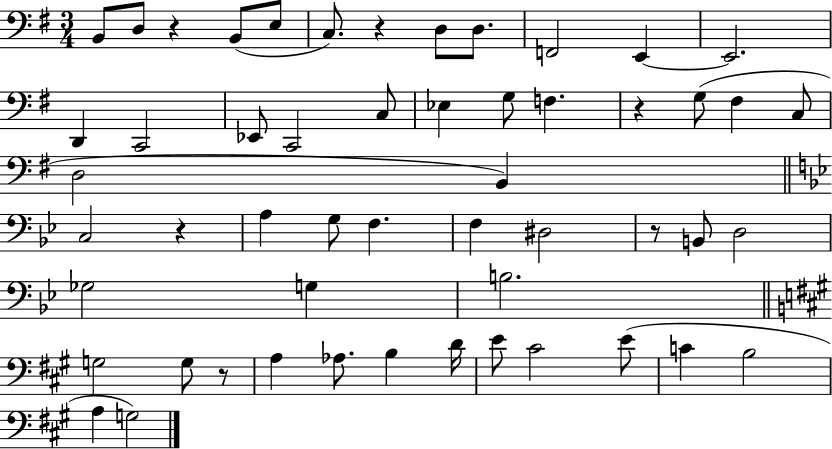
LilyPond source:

{
  \clef bass
  \numericTimeSignature
  \time 3/4
  \key g \major
  b,8 d8 r4 b,8( e8 | c8.) r4 d8 d8. | f,2 e,4~ | e,2. | \break d,4 c,2 | ees,8 c,2 c8 | ees4 g8 f4. | r4 g8( fis4 c8 | \break d2 b,4) | \bar "||" \break \key g \minor c2 r4 | a4 g8 f4. | f4 dis2 | r8 b,8 d2 | \break ges2 g4 | b2. | \bar "||" \break \key a \major g2 g8 r8 | a4 aes8. b4 d'16 | e'8 cis'2 e'8( | c'4 b2 | \break a4 g2) | \bar "|."
}